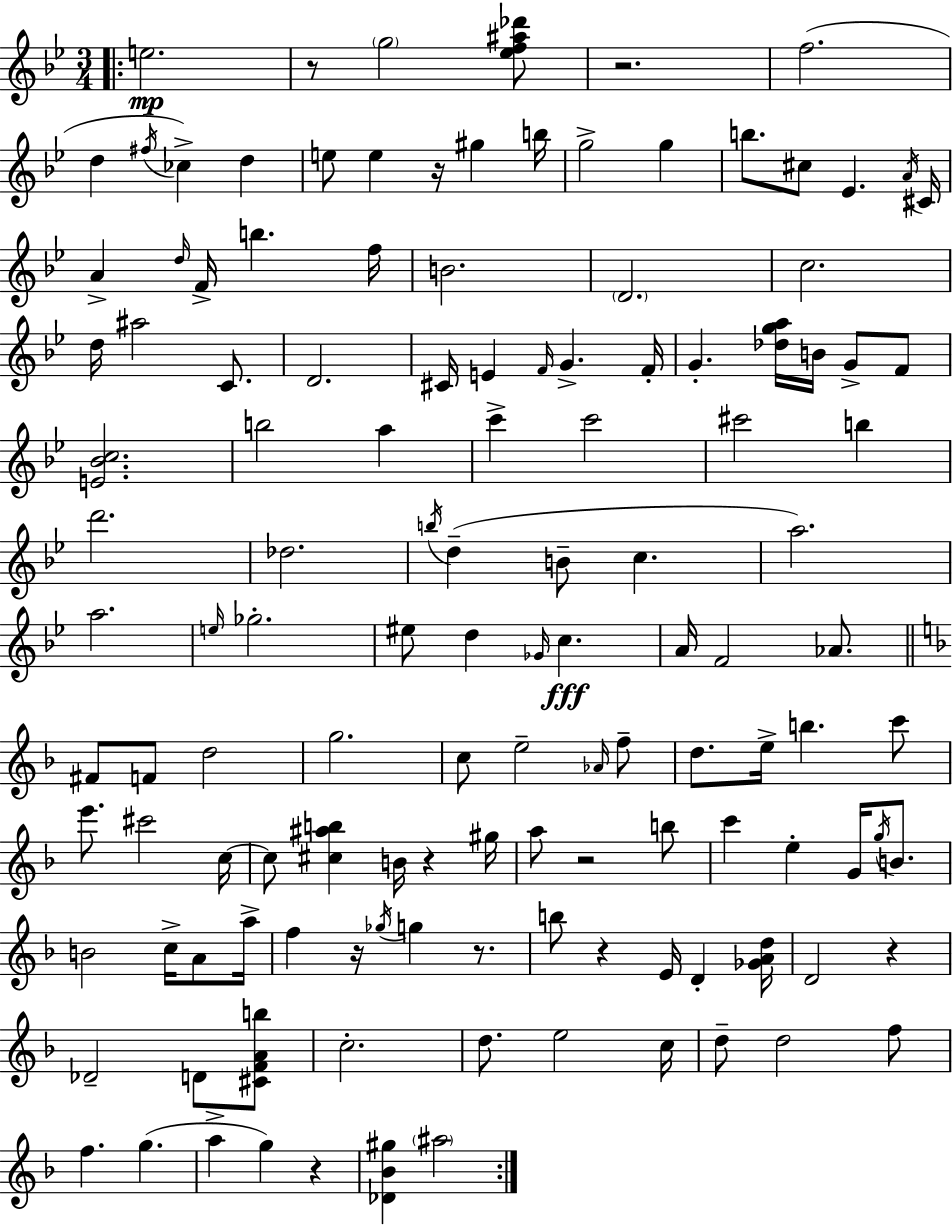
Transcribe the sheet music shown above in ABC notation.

X:1
T:
M:3/4
L:1/8
K:Gm
|: !mp!=e6 | z g4 [ef^a_d'] | z6 | (f6 |
d2 {/^f/2} !accent!_c2) d2 | =e =e2 z/2 ^g2 =b/2 | !accent!g4 g2 | =b3/2 ^c E3 {/A/2} ^C/2 |
!accent!A2 {d/2} !accent!F/2 =b3 f/2 | =B6 | D6 | c6 |
d/2 ^a4 C3/2 | D6 | ^C/2 =E2 {F/2} !accent!G3 .F/2 | .G3 [_dga]/2 =B/2 !accent!G F |
[=EBc]6 | =b4 a2 | !accent!c'2 c'4 | ^c'4 =b2 |
d'6 | _d6 | {/=b/2} (!tenuto!d2 !tenuto!=B c3 | a6) |
a6 | {=e/2} ._g6 | ^e d2 {_G/2} !fff!c3 | A/2 F4 _A3/2 ||
K:F
^F =F d4 | g6 | c !tenuto!e4 {_A/2} !tenuto!f | d3/2 !accent!e/2 =b3 c' |
e'3/2 ^c'4 =c/2- | c [^c^a=b]2 =B/2 z2 ^g/2 | a z4 =b | c'2 .e2 G/2 {/g/2} =B3/2 |
=B4 !accent!c/2 A !accent!a/2 | f2 z/2 {/_g/2} =g2 z3/2 | =b z2 E/2 .D2 [_GAd]/2 | D4 z2 |
!tenuto!_D4 =D [^CFA=b] | .c6 | d3/2 e4 c/2 | !tenuto!d d4 f |
f3 (g3 | !accent!a2 g2) z2 | [_DB^g]2 ^a4 :|